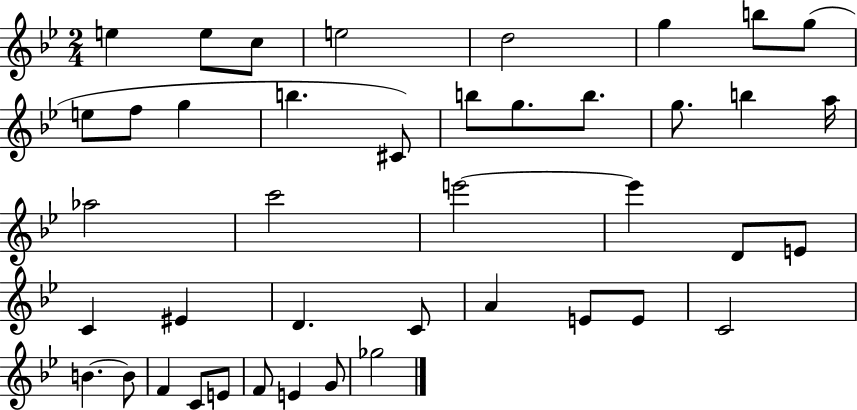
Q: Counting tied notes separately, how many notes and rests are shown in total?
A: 42